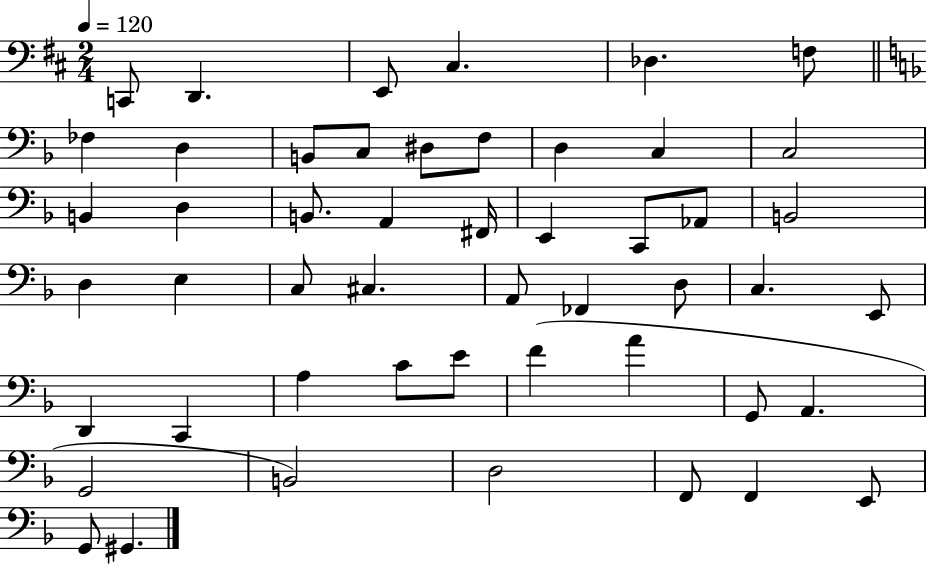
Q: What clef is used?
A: bass